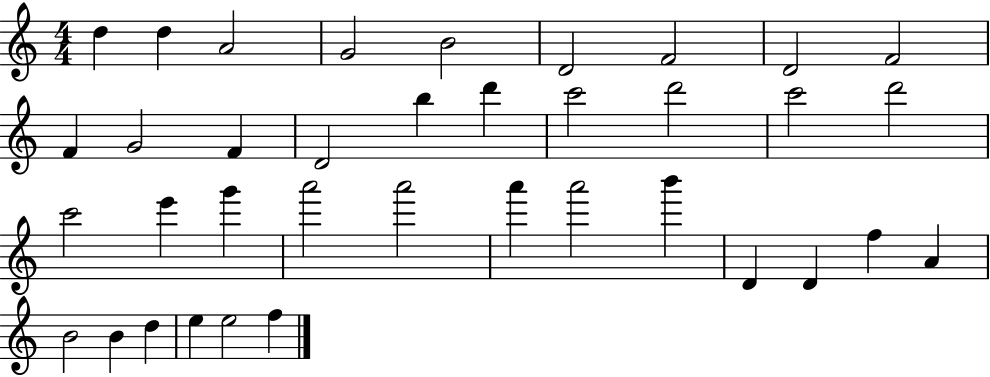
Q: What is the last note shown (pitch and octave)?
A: F5